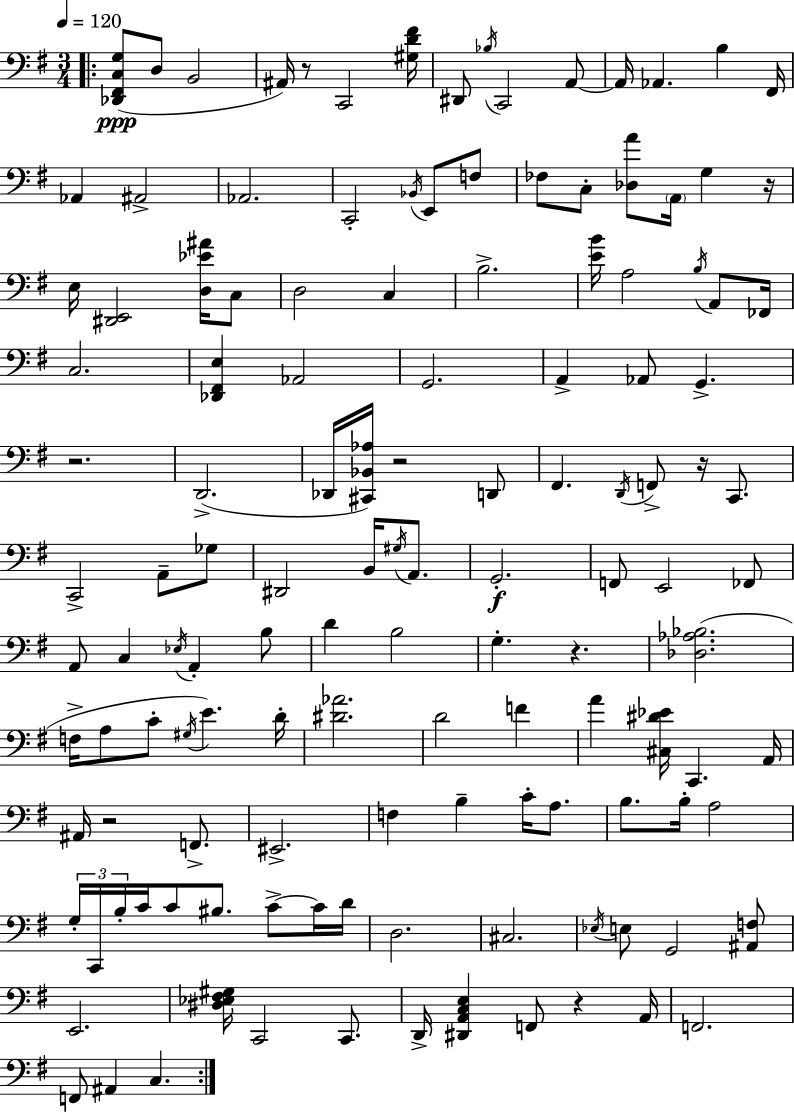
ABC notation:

X:1
T:
M:3/4
L:1/8
Q:1/4=120
K:G clef=bass
|: (!ppp![_D,,F,,C,G,] =D, B,,4 | ^A,,/2) z C,,4 [^G,DF]/2 | ^D,, {/_B,/2} C,,4 A,,- | A,,/2 _A,,3 B,2 F,,/2 |
_A,,2 !accent!^A,,4 | _A,,6 | .C,,4 {/_B,,/2} E,, =F, | _F, .C, [_D,A] A,,/2 G,2 z/2 |
E,/2 [^D,,E,,]4 [=D,_E^A]/2 C, | D,4 C,2 | !accent!B,6 | [EB]/2 A,4 {/B,/2} A,, _F,,/2 |
C,6 | [_D,,F,,E,]2 _A,,4 | G,,6 | !accent!A,,2 _A,, !accent!G,,3 |
z6 | (!accent!D,,6 | _D,,/2 [^C,,_B,,_A,]/2) z4 =D,, | F,,3 {/D,,/2} !accent!=F,, z/2 C,,3/2 |
!accent!C,,4 !tenuto!A,, _G, | ^D,,4 B,,/2 {/^G,/2} A,,3/2 | !f!.G,,6 | =F,, E,,4 _F,, |
A,, C,2 {/_E,/2} .A,,2 B, | D2 B,4 | .G,3 z3 | ([_D,_A,_B,]6 |
!accent!=F,/2 A, .C {/^G,/2} E3) .D/2 | [^D_A]6 | D4 =F2 | A2 [^C,^D_E]/2 =C,,3 A,,/2 |
^A,,/2 z4 !accent!=F,,3/2 | !accent!^E,,6 | =F,2 !tenuto!B,2 .C/2 A,3/2 | B,3/2 .B,/2 A,4 |
(3.G,/2 C,,/2 .B,/2 C/2 C ^B,3/2 !accent!C- C/2 D/2 | D,6 | ^C,6 | {/_E,/2} =E, G,,4 [^A,,=F,] |
E,,6 | [^D,_E,F,^G,]/2 C,,4 C,,3/2 | !accent!D,,/2 [^D,,A,,C,E,]2 =F,, z2 A,,/2 | =F,,6 |
=F,, ^A,,2 C,3 :|